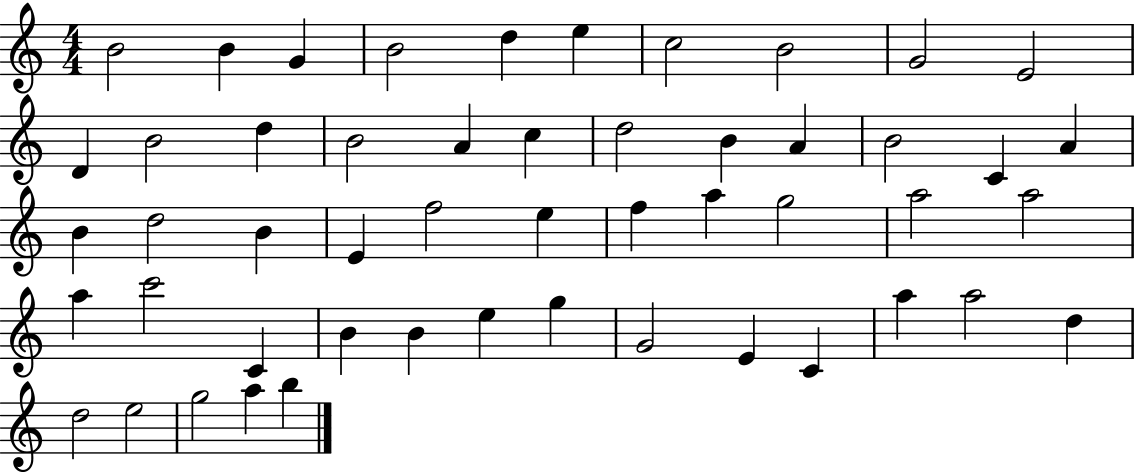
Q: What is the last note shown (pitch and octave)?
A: B5